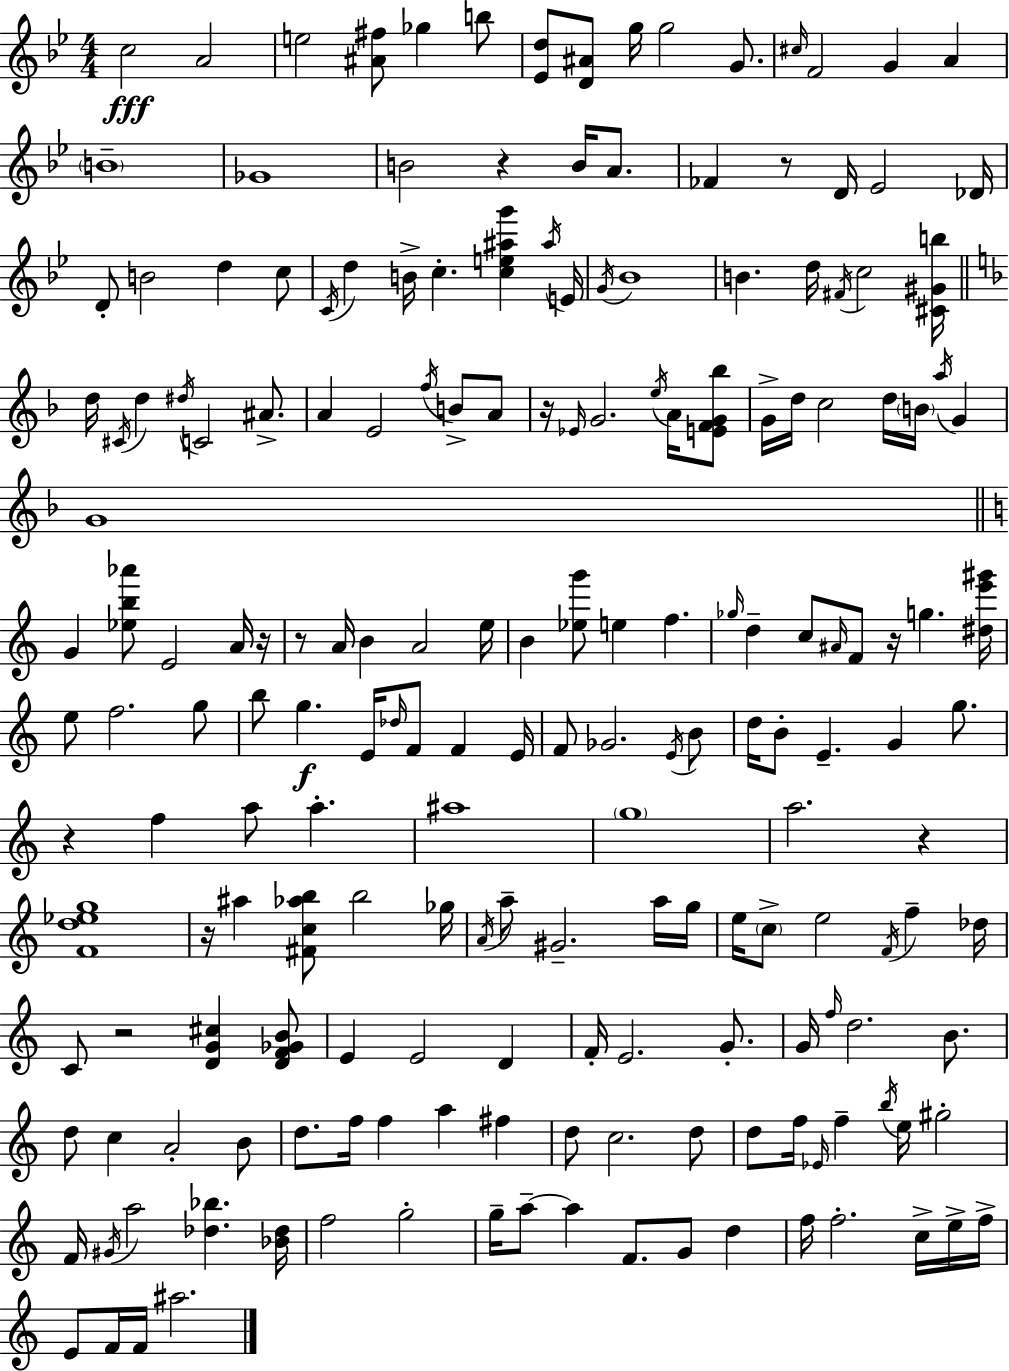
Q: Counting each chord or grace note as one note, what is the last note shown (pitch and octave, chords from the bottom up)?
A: A#5